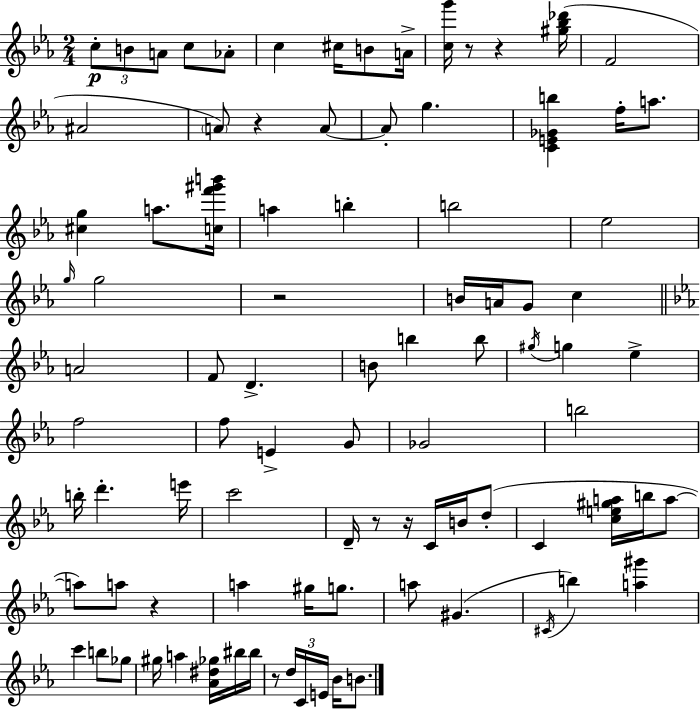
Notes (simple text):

3(C5/e B4/e A4/e) C5/e Ab4/e C5/q C#5/s B4/e A4/s [C5,G6]/s R/e R/q [G#5,Bb5,Db6]/s F4/h A#4/h A4/e R/q A4/e A4/e G5/q. [C4,E4,Gb4,B5]/q F5/s A5/e. [C#5,G5]/q A5/e. [C5,F6,G#6,B6]/s A5/q B5/q B5/h Eb5/h {G5/s} G5/h R/h B4/s A4/s G4/e C5/q A4/h F4/e D4/q. B4/e B5/q B5/e {G#5/s} G5/q Eb5/q F5/h F5/e E4/q G4/e Gb4/h B5/h B5/s D6/q. E6/s C6/h D4/s R/e R/s C4/s B4/s D5/e C4/q [C5,E5,G#5,A5]/s B5/s A5/e A5/e A5/e R/q A5/q G#5/s G5/e. A5/e G#4/q. {C#4/s} B5/q [A5,G#6]/q C6/q B5/e Gb5/e G#5/s A5/q [Ab4,D#5,Gb5]/s B#5/s B#5/s R/e 3(D5/s C4/s E4/s) Bb4/s B4/e.